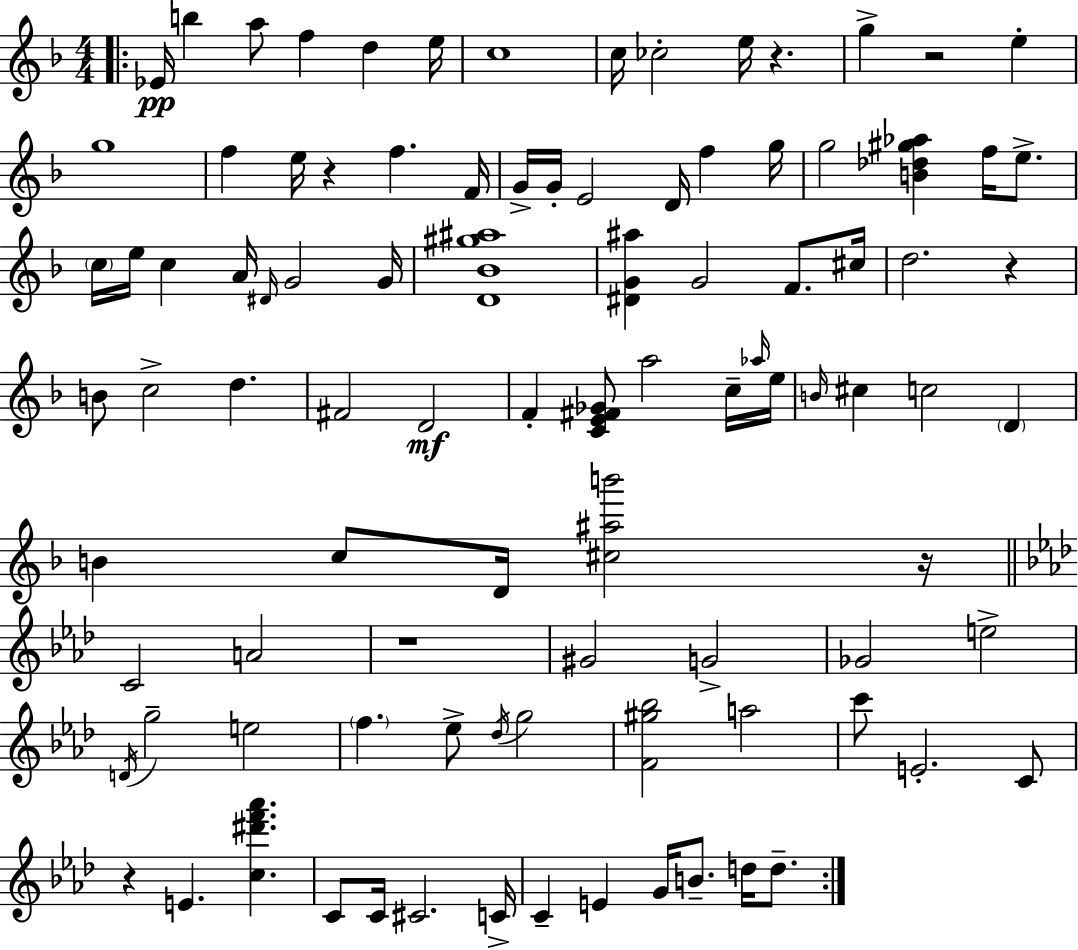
{
  \clef treble
  \numericTimeSignature
  \time 4/4
  \key d \minor
  \repeat volta 2 { \bar ".|:" ees'16\pp b''4 a''8 f''4 d''4 e''16 | c''1 | c''16 ces''2-. e''16 r4. | g''4-> r2 e''4-. | \break g''1 | f''4 e''16 r4 f''4. f'16 | g'16-> g'16-. e'2 d'16 f''4 g''16 | g''2 <b' des'' gis'' aes''>4 f''16 e''8.-> | \break \parenthesize c''16 e''16 c''4 a'16 \grace { dis'16 } g'2 g'16 | <d' bes' gis'' ais''>1 | <dis' g' ais''>4 g'2 f'8. cis''16 | d''2. r4 | \break b'8 c''2-> d''4. | fis'2 d'2\mf | f'4-. <c' e' fis' ges'>8 a''2 c''16-- \grace { aes''16 } e''16 | \grace { b'16 } cis''4 c''2 \parenthesize d'4 | \break b'4 c''8 d'16 <cis'' ais'' b'''>2 r16 | \bar "||" \break \key f \minor c'2 a'2 | r1 | gis'2 g'2-> | ges'2 e''2-> | \break \acciaccatura { d'16 } g''2-- e''2 | \parenthesize f''4. ees''8-> \acciaccatura { des''16 } g''2 | <f' gis'' bes''>2 a''2 | c'''8 e'2.-. c'8 | \break r4 e'4. <c'' dis''' f''' aes'''>4. | c'8 c'16 cis'2. c'16-> | c'4-- e'4 g'16 b'8.-- d''16 d''8.-- | }
}